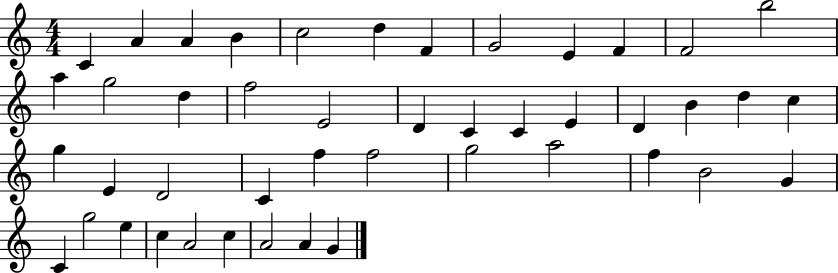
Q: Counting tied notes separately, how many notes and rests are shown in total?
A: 45